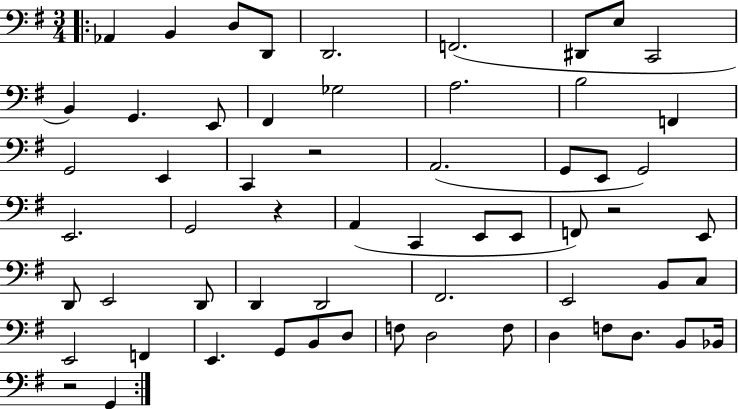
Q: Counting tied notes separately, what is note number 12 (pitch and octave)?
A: E2